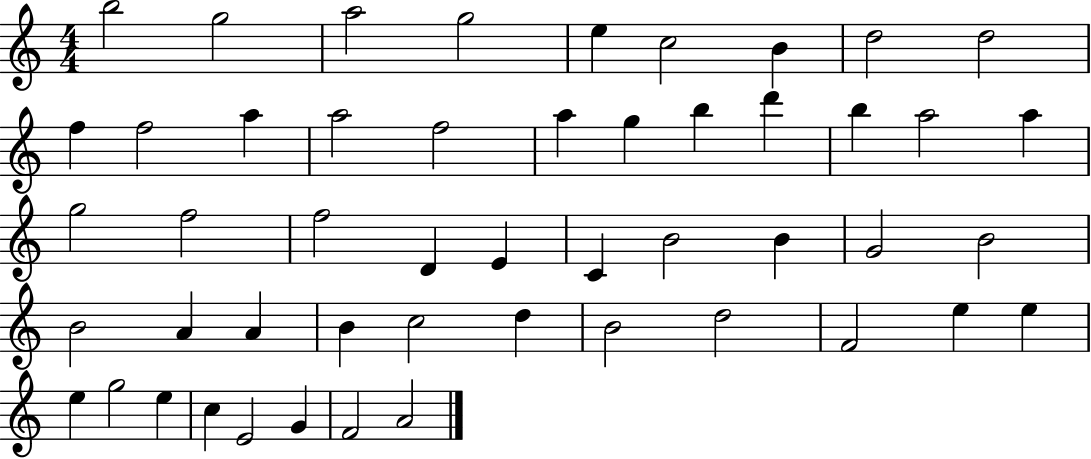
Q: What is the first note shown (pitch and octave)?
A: B5